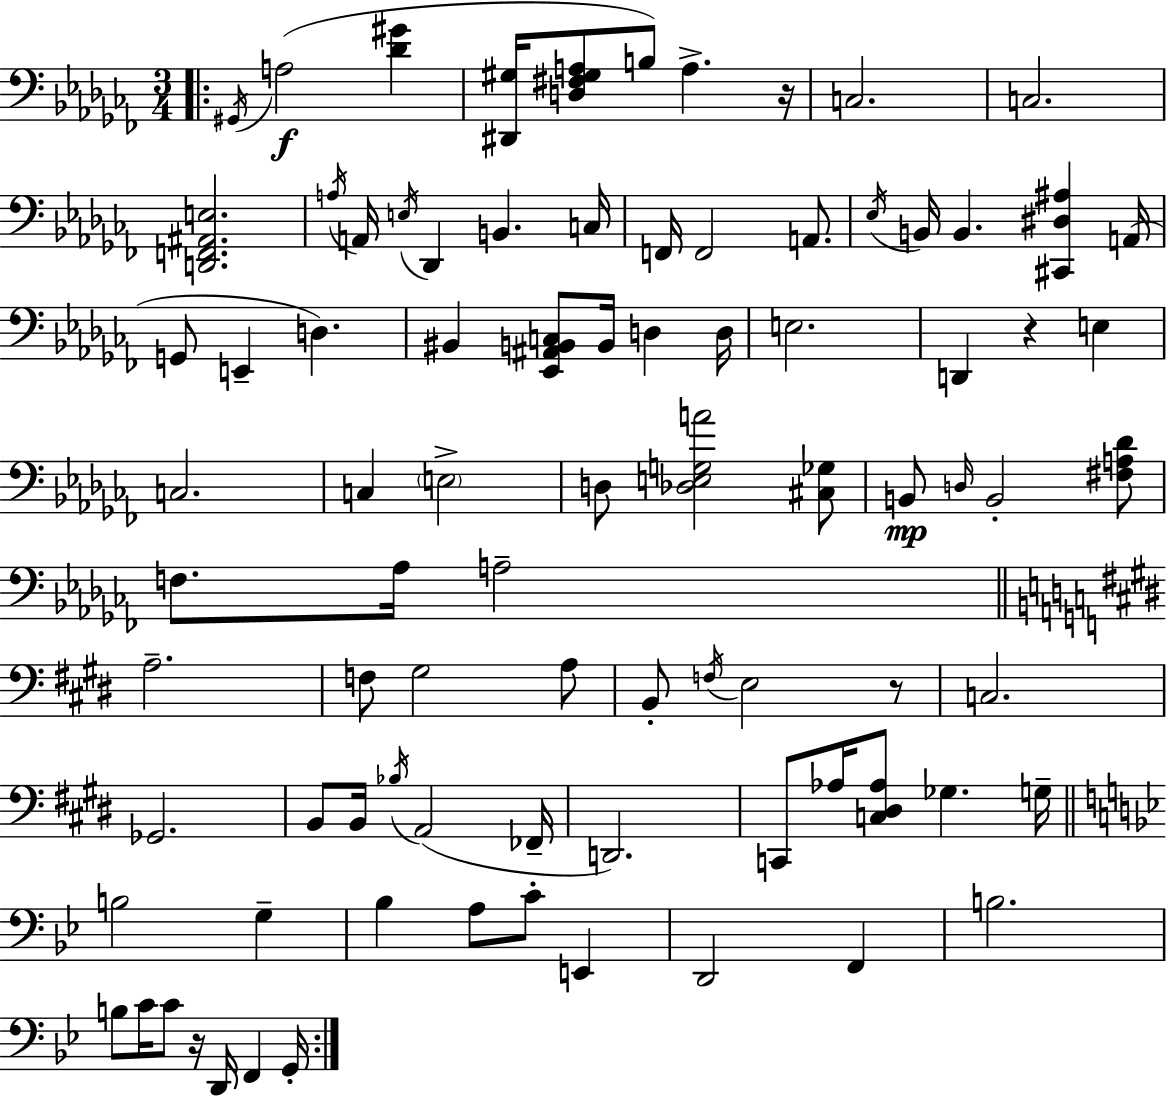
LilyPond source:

{
  \clef bass
  \numericTimeSignature
  \time 3/4
  \key aes \minor
  \repeat volta 2 { \bar ".|:" \acciaccatura { gis,16 }(\f a2 <des' gis'>4 | <dis, gis>16 <d fis gis a>8 b8) a4.-> r16 | c2. | c2. | \break <d, f, ais, e>2. | \acciaccatura { a16 } a,16 \acciaccatura { e16 } des,4 b,4. c16 | f,16 f,2 a,8. | \acciaccatura { ees16 } b,16 b,4. <cis, dis ais>4 a,16( | \break g,8 e,4-- d4.) | bis,4 <ees, ais, b, c>8 b,16 d4 d16 | e2. | d,4 r4 e4 | \break c2. | c4 \parenthesize e2-> | d8 <des e g a'>2 <cis ges>8 | b,8\mp \grace { d16 } b,2-. <fis a des'>8 | \break f8. aes16 a2-- | \bar "||" \break \key e \major a2.-- | f8 gis2 a8 | b,8-. \acciaccatura { f16 } e2 r8 | c2. | \break ges,2. | b,8 b,16 \acciaccatura { bes16 } a,2( fes,16-- | d,2.) | c,8 aes16 <c dis aes>8 ges4. g16-- | \break \bar "||" \break \key bes \major b2 g4-- | bes4 a8 c'8-. e,4 | d,2 f,4 | b2. | \break b8 c'16 c'8 r16 d,16 f,4 g,16-. | }
}